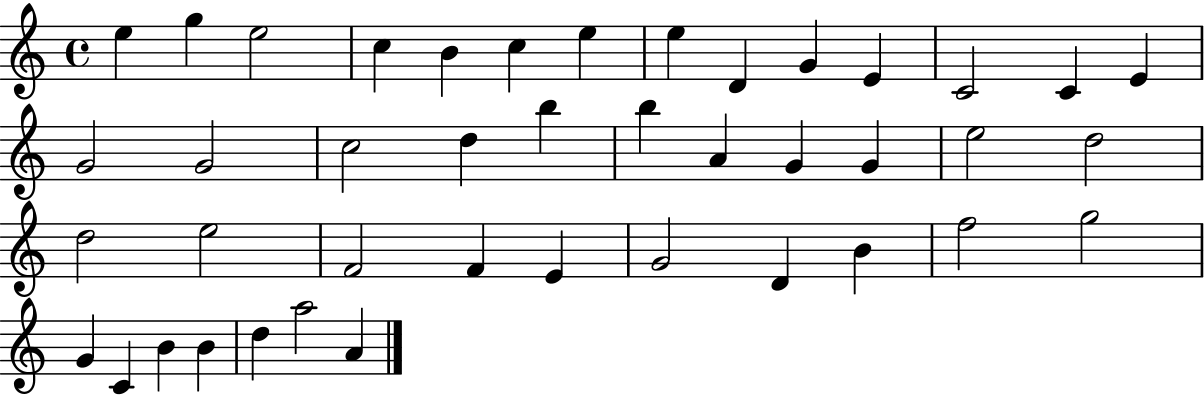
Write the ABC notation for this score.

X:1
T:
M:C
L:1/8
K:C
e2 g2 e4 | c2 B2 c2 e2 | e2 D2 G2 E2 | C4 C2 E2 |
G4 G4 | c4 d2 b2 | b2 A2 G2 G2 | e4 d4 |
d4 e4 | F4 F2 E2 | G4 D2 B2 | f4 g4 |
G2 C2 B2 B2 | d2 a4 A2 |]